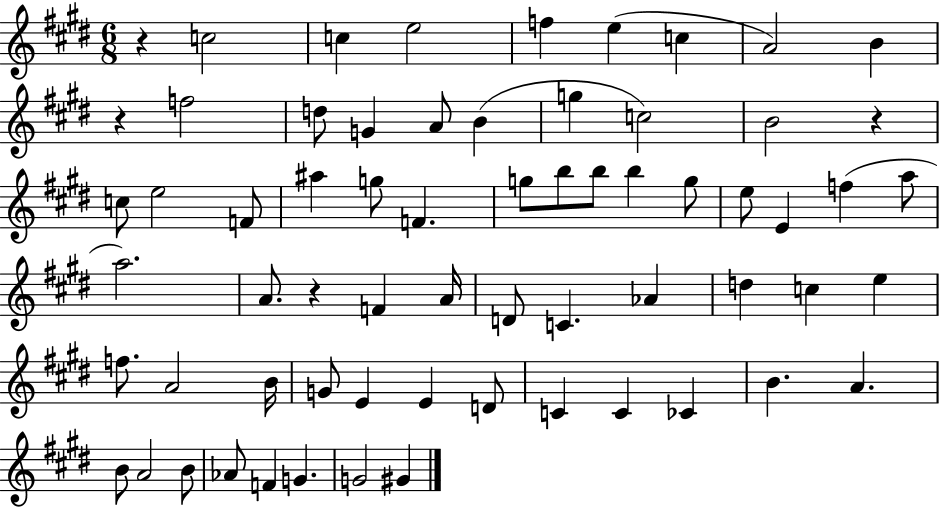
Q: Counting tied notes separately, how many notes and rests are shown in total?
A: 65